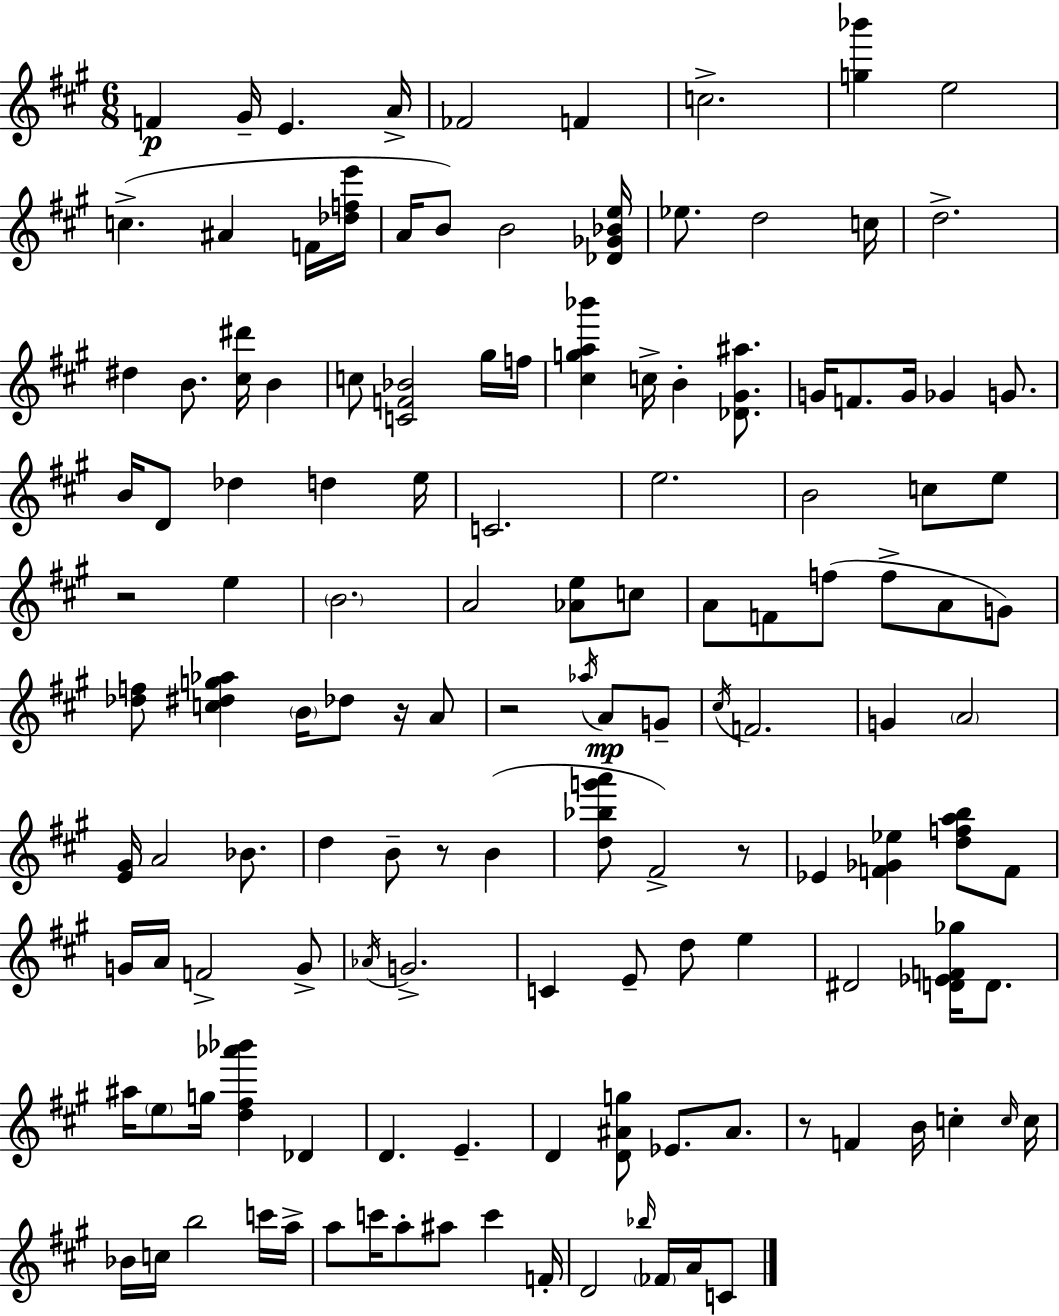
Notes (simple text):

F4/q G#4/s E4/q. A4/s Fb4/h F4/q C5/h. [G5,Bb6]/q E5/h C5/q. A#4/q F4/s [Db5,F5,E6]/s A4/s B4/e B4/h [Db4,Gb4,Bb4,E5]/s Eb5/e. D5/h C5/s D5/h. D#5/q B4/e. [C#5,D#6]/s B4/q C5/e [C4,F4,Bb4]/h G#5/s F5/s [C#5,G5,A5,Bb6]/q C5/s B4/q [Db4,G#4,A#5]/e. G4/s F4/e. G4/s Gb4/q G4/e. B4/s D4/e Db5/q D5/q E5/s C4/h. E5/h. B4/h C5/e E5/e R/h E5/q B4/h. A4/h [Ab4,E5]/e C5/e A4/e F4/e F5/e F5/e A4/e G4/e [Db5,F5]/e [C5,D#5,G5,Ab5]/q B4/s Db5/e R/s A4/e R/h {Ab5/s} A4/e G4/e {C#5/s} F4/h. G4/q A4/h [E4,G#4]/s A4/h Bb4/e. D5/q B4/e R/e B4/q [D5,Bb5,G6,A6]/e F#4/h R/e Eb4/q [F4,Gb4,Eb5]/q [D5,F5,A5,B5]/e F4/e G4/s A4/s F4/h G4/e {Ab4/s} G4/h. C4/q E4/e D5/e E5/q D#4/h [D4,Eb4,F4,Gb5]/s D4/e. A#5/s E5/e G5/s [D5,F#5,Ab6,Bb6]/q Db4/q D4/q. E4/q. D4/q [D4,A#4,G5]/e Eb4/e. A#4/e. R/e F4/q B4/s C5/q {C5/s} C5/s Bb4/s C5/s B5/h C6/s A5/s A5/e C6/s A5/e A#5/e C6/q F4/s D4/h {Bb5/s} Fb4/s A4/s C4/e